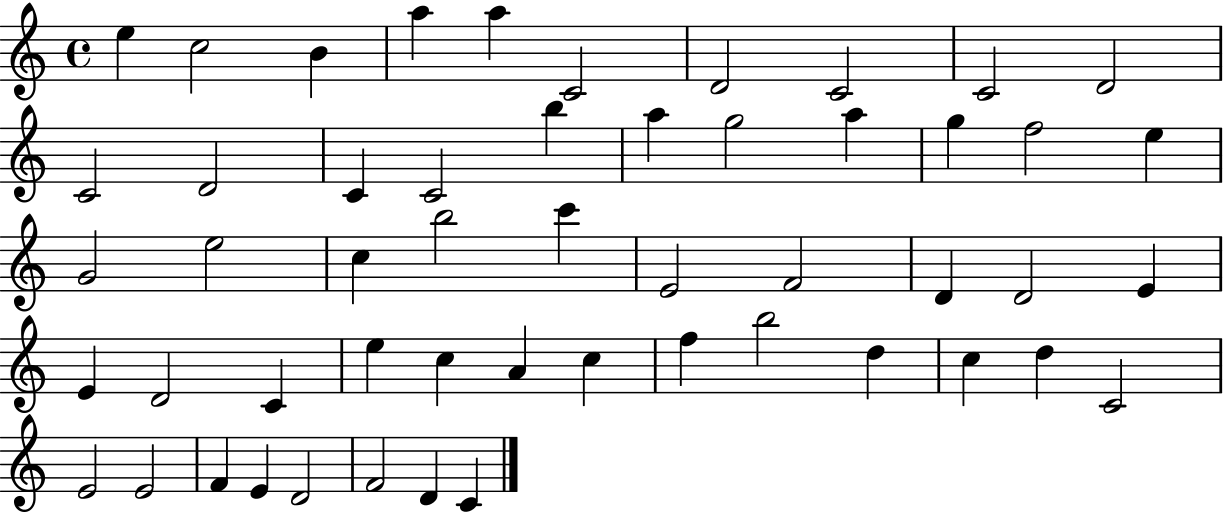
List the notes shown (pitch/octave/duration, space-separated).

E5/q C5/h B4/q A5/q A5/q C4/h D4/h C4/h C4/h D4/h C4/h D4/h C4/q C4/h B5/q A5/q G5/h A5/q G5/q F5/h E5/q G4/h E5/h C5/q B5/h C6/q E4/h F4/h D4/q D4/h E4/q E4/q D4/h C4/q E5/q C5/q A4/q C5/q F5/q B5/h D5/q C5/q D5/q C4/h E4/h E4/h F4/q E4/q D4/h F4/h D4/q C4/q